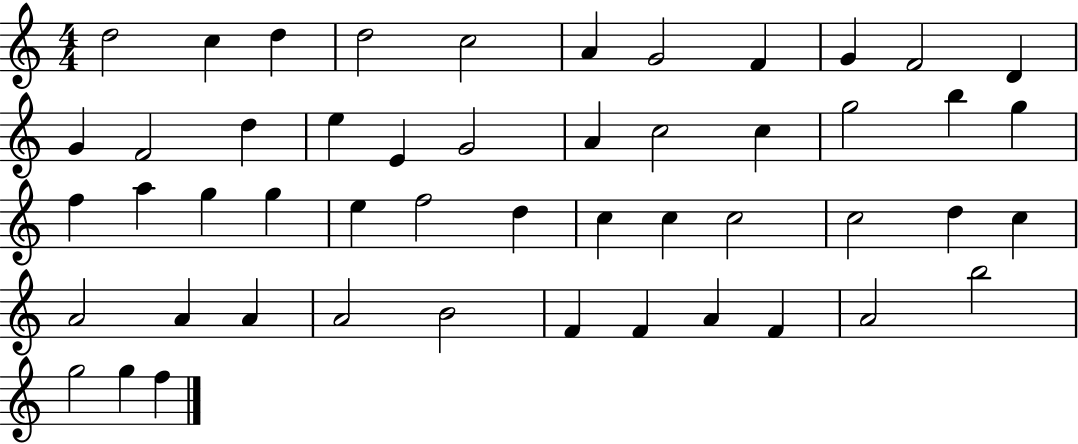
D5/h C5/q D5/q D5/h C5/h A4/q G4/h F4/q G4/q F4/h D4/q G4/q F4/h D5/q E5/q E4/q G4/h A4/q C5/h C5/q G5/h B5/q G5/q F5/q A5/q G5/q G5/q E5/q F5/h D5/q C5/q C5/q C5/h C5/h D5/q C5/q A4/h A4/q A4/q A4/h B4/h F4/q F4/q A4/q F4/q A4/h B5/h G5/h G5/q F5/q